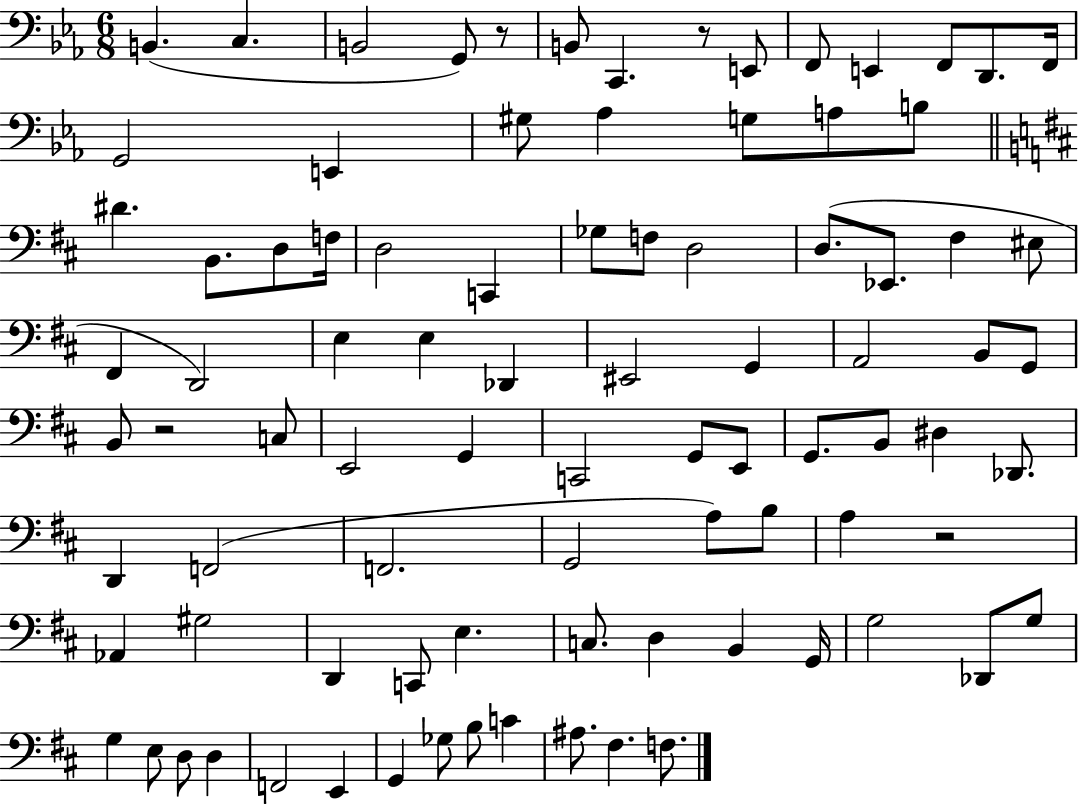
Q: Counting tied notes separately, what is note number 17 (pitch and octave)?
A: G3